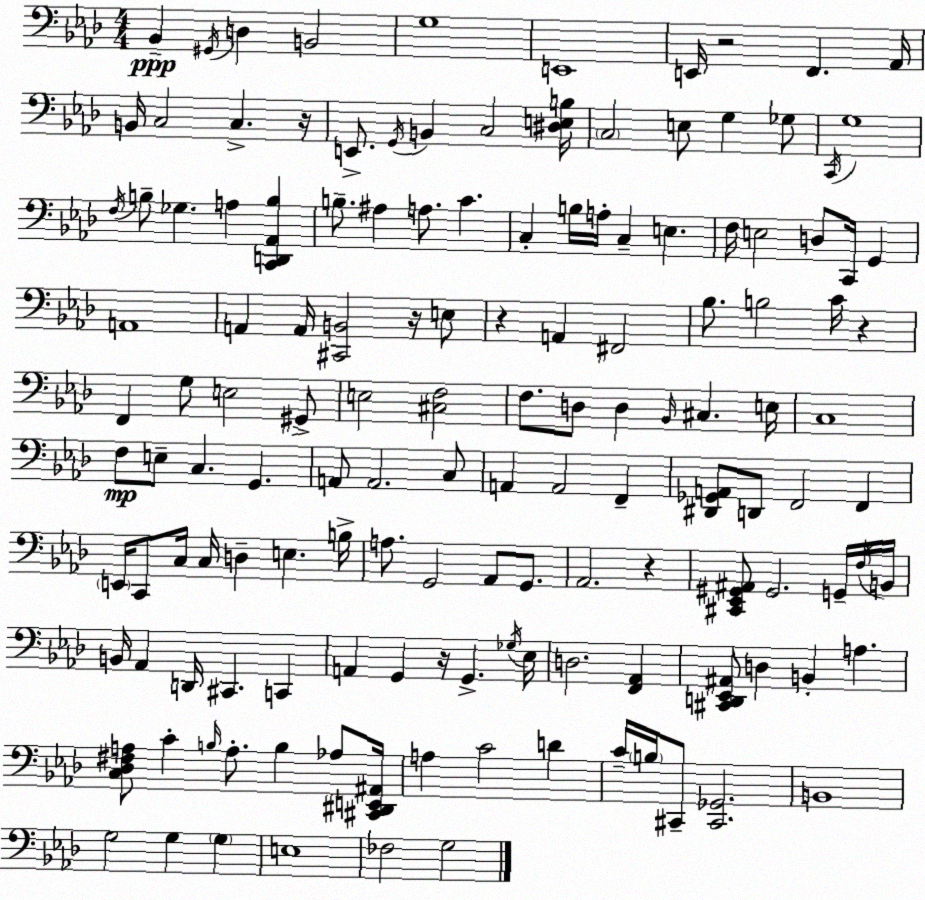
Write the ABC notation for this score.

X:1
T:
M:4/4
L:1/8
K:Ab clef=bass
!ppp!!tenuto!B,,2 {/^G,,/2} =D,2 =B,,4 | G,8 | =E,,8 | =E,,/2 z4 F,,3 A,,/2 |
=B,,/2 C,4 !accent!C,3 z/2 | !accent!=E,,3/2 {/G,,/2} =B,,2 C,4 [^D,=E,=B,]/2 | C,4 =E, G,2 _G, | {/C,,/2} G,8 |
{/F,/2} !tenuto!=B, _G,3 =A,2 [C,,=D,,_A,,=B,]2 | !tenuto!=B,3/2 ^A,2 =A,3/2 C3 | .C,2 =B,/2 .=A,/2 !tenuto!C,2 =E,3 | F,/2 =E,4 =D, C,,/2 G,,2 |
=A,,8 | =A,,2 =A,,/2 [^C,,=B,,]4 z/2 =E, | z2 =A,,2 ^F,,4 | B,3/2 =B,4 C/2 z2 |
F,,2 G, =E,4 !accent!^G,, | =E,4 [^C,F,]4 | F,3/2 =D, =D,2 {B,,/2} ^C,3 =E,/2 | C,8 |
!mp!F, !tenuto!=E, C,3 G,,3 | =A,, =A,,6 C, | =A,,2 =A,,4 !tenuto!F,,2 | [^D,,_G,,=A,,] =D,, F,,4 F,,2 |
=E,,/2 C,, C,/2 C,/2 !tenuto!=D,2 =E,3 !accent!=B,/2 | =A,3/2 G,,4 _A,, G,,3/2 | A,,6 z2 | [^C,,E,,^G,,^A,,] ^G,,6 !tenuto!=G,,/2 {/F,/2} =B,,/2 |
=B,,/2 A,,2 =D,,/2 ^C,,3 =C,,2 | =A,,2 G,,2 z/2 !accent!G,,3 {/_G,/2} E,/2 | =D,6 [F,,A,,]2 | [^C,,=D,,E,,^A,,] =D,2 .=B,,2 =A,3 |
[C,D,^F,=A,] .C2 {=B,/2} .=A,3/2 =B,2 _A, [^C,,^D,,=E,,^A,,]/2 | =A,2 C4 =D2 | !tenuto!C/2 =B,/2 !tenuto!^C,, [^C,,_G,,]6 | =B,,8 |
G,4 G,2 G,2 | =E,8 | _F,4 G,4 |]